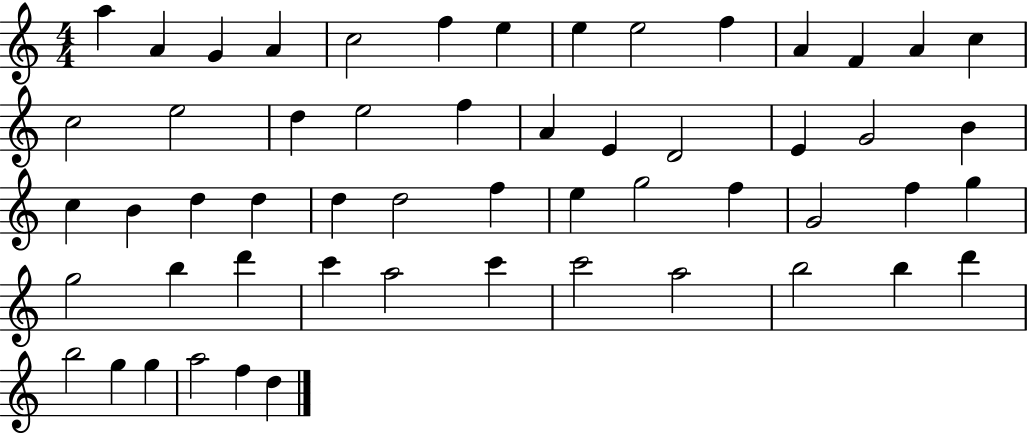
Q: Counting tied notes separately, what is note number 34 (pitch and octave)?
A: G5